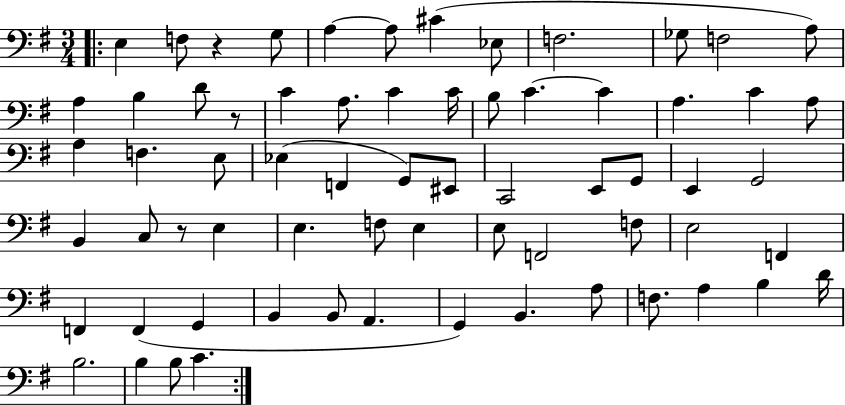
E3/q F3/e R/q G3/e A3/q A3/e C#4/q Eb3/e F3/h. Gb3/e F3/h A3/e A3/q B3/q D4/e R/e C4/q A3/e. C4/q C4/s B3/e C4/q. C4/q A3/q. C4/q A3/e A3/q F3/q. E3/e Eb3/q F2/q G2/e E#2/e C2/h E2/e G2/e E2/q G2/h B2/q C3/e R/e E3/q E3/q. F3/e E3/q E3/e F2/h F3/e E3/h F2/q F2/q F2/q G2/q B2/q B2/e A2/q. G2/q B2/q. A3/e F3/e. A3/q B3/q D4/s B3/h. B3/q B3/e C4/q.